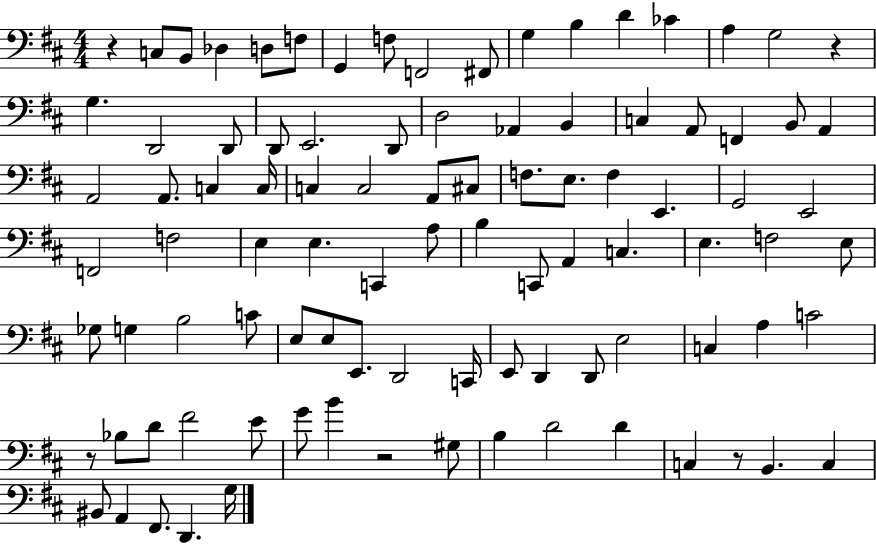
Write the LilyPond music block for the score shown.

{
  \clef bass
  \numericTimeSignature
  \time 4/4
  \key d \major
  r4 c8 b,8 des4 d8 f8 | g,4 f8 f,2 fis,8 | g4 b4 d'4 ces'4 | a4 g2 r4 | \break g4. d,2 d,8 | d,8 e,2. d,8 | d2 aes,4 b,4 | c4 a,8 f,4 b,8 a,4 | \break a,2 a,8. c4 c16 | c4 c2 a,8 cis8 | f8. e8. f4 e,4. | g,2 e,2 | \break f,2 f2 | e4 e4. c,4 a8 | b4 c,8 a,4 c4. | e4. f2 e8 | \break ges8 g4 b2 c'8 | e8 e8 e,8. d,2 c,16 | e,8 d,4 d,8 e2 | c4 a4 c'2 | \break r8 bes8 d'8 fis'2 e'8 | g'8 b'4 r2 gis8 | b4 d'2 d'4 | c4 r8 b,4. c4 | \break bis,8 a,4 fis,8. d,4. g16 | \bar "|."
}